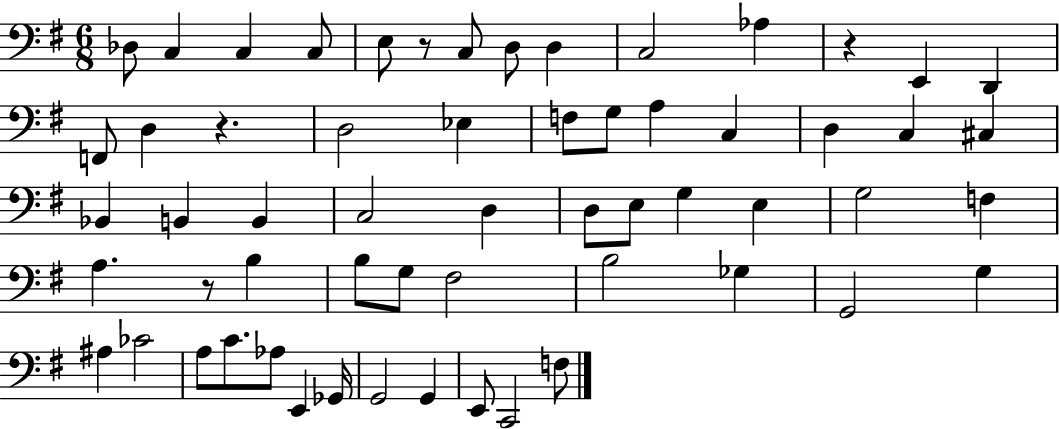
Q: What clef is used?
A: bass